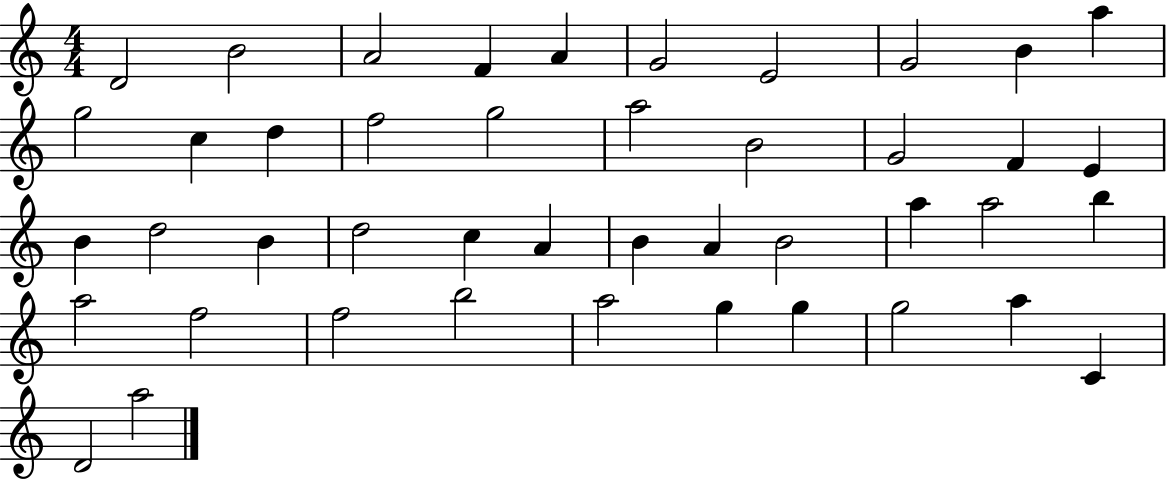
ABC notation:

X:1
T:
M:4/4
L:1/8
K:C
D4 B4 | A4 F2 A2 | G4 E4 | G4 B2 a2 |
g4 c2 d2 | f4 g4 | a4 B4 | G4 F2 E2 |
B2 d4 B2 | d4 c2 A2 | B2 A2 B4 | a2 a4 b2 |
a4 f4 | f4 b4 | a4 g2 g2 | g4 a2 C2 |
D4 a4 |]